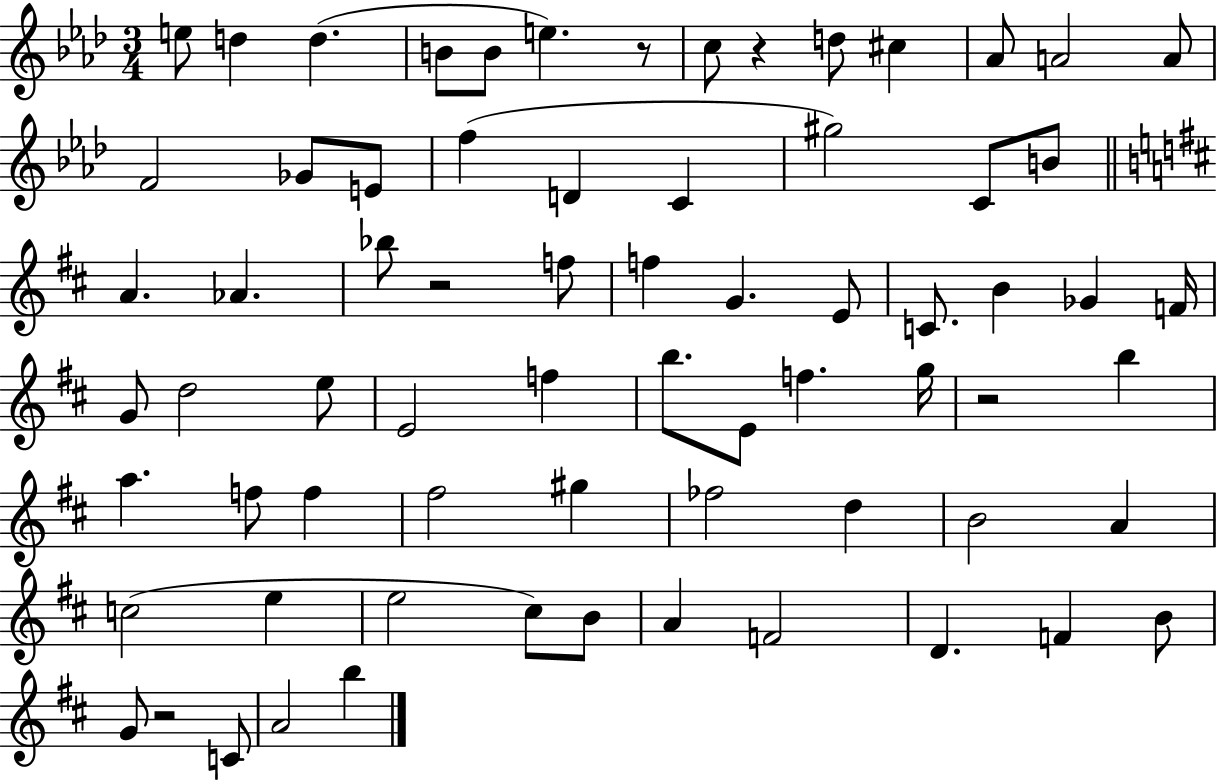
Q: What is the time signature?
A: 3/4